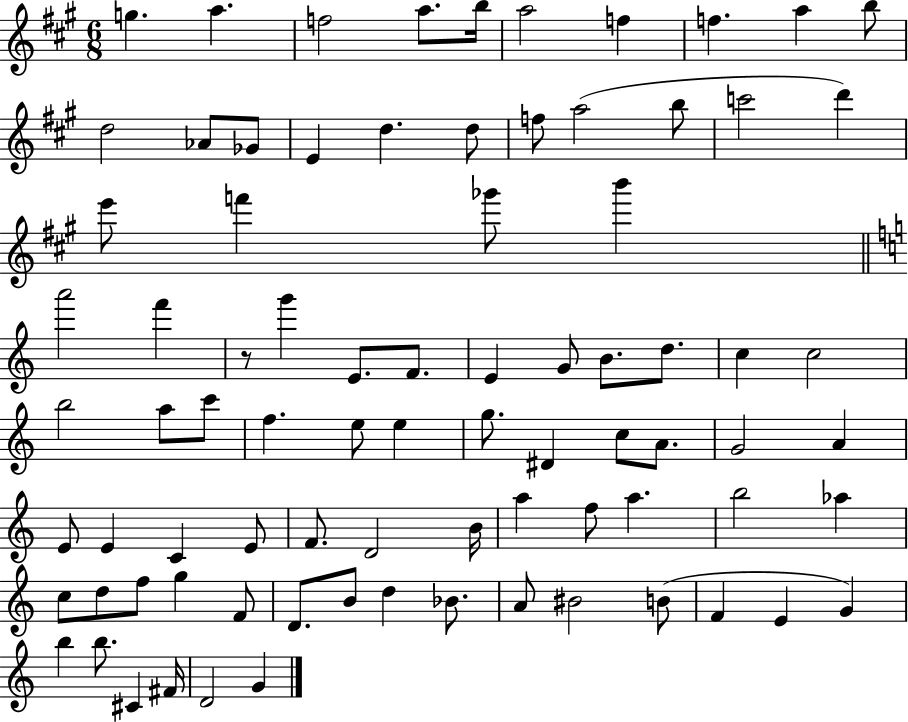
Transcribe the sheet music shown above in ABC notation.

X:1
T:
M:6/8
L:1/8
K:A
=g3 a3 | =f4 a3/2 b/2 | a4 =f2 | =f3 a2 b |
d4 _A _G | E2 d3 d | =f (a4 b | =c'4 d'2) |
e' =f'2 _g' b'2 ||
K:Am
a'4 f'2 | z g'2 E3/2 F3/2 | E2 G B3/2 d3/2 | c2 c4 |
b4 a c' | f3 e e2 | g3/2 ^D2 c A3/2 | G4 A2 |
E E2 C2 E | F3/2 D4 B/2 | a2 f a3 | b4 _a2 |
c d f g2 F | D3/2 B d2 _B3/2 | A ^B4 (=B | F2 E2 G2) |
b2 b3/2 ^C2 ^F/2 | D4 G2 |]